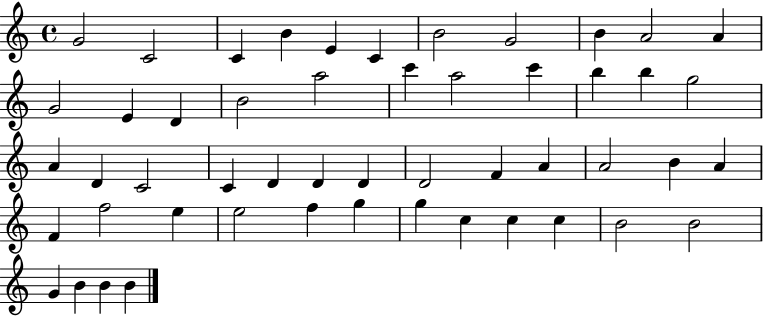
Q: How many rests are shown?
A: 0